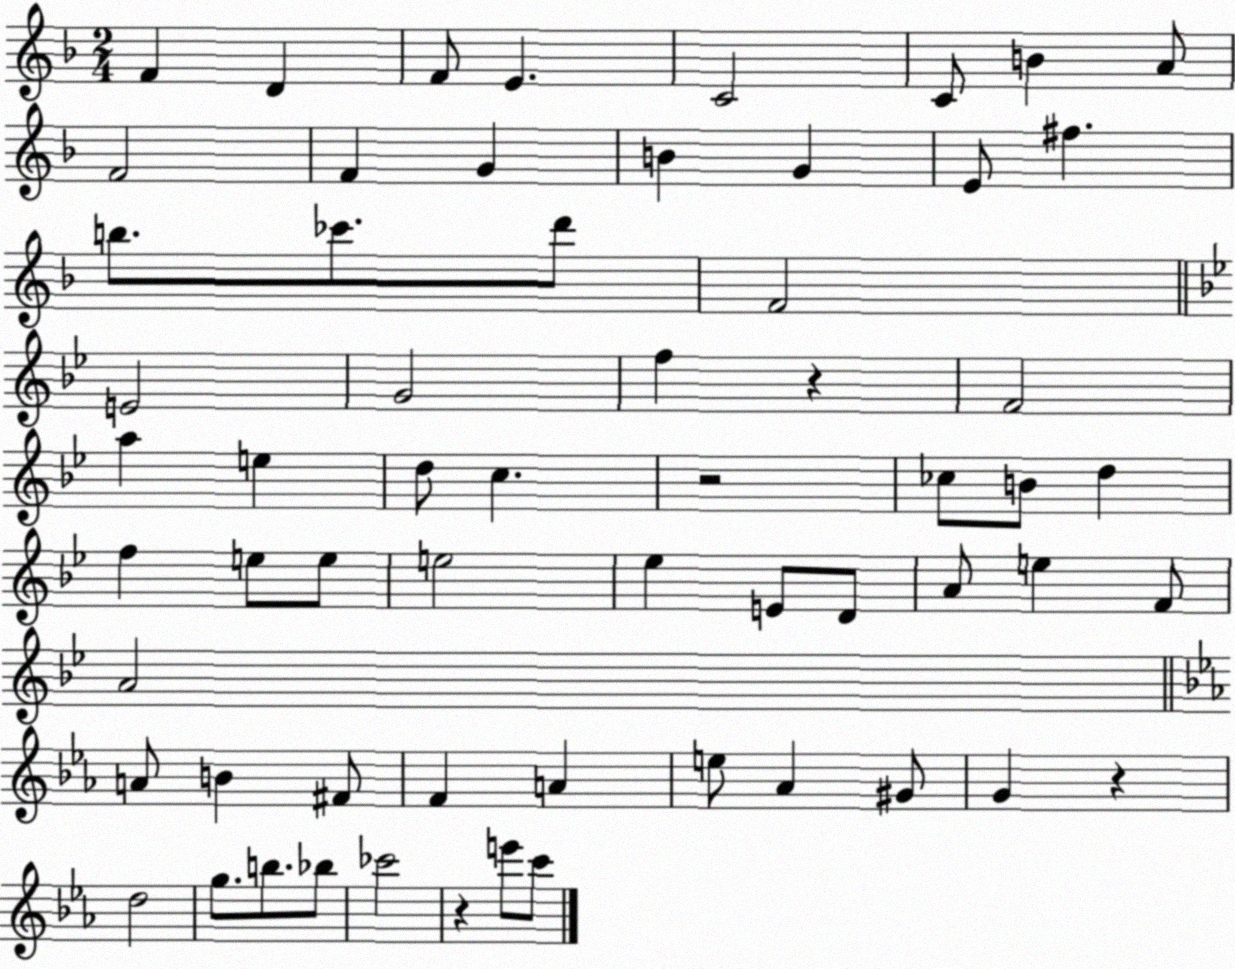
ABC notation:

X:1
T:
M:2/4
L:1/8
K:F
F2 D2 | F E3 | C4 | C =B2 A |
F4 | F2 G2 | =B2 G2 | E ^f3 |
=b3/2 _c'3/2 d' | F4 ||
K:Bb
=E4 | G4 | f2 z2 | F4 |
a2 =e2 | d c3 | z4 | _c =B d2 |
f2 =e =e | =e4 | e2 =E D | A =e2 F |
A4 ||
K:Cm
=A =B2 ^F | F2 =A2 | =e A2 ^G | G2 z2 |
d4 | g3/2 =b3/2 _b | _c'4 | z2 =e' c' |]